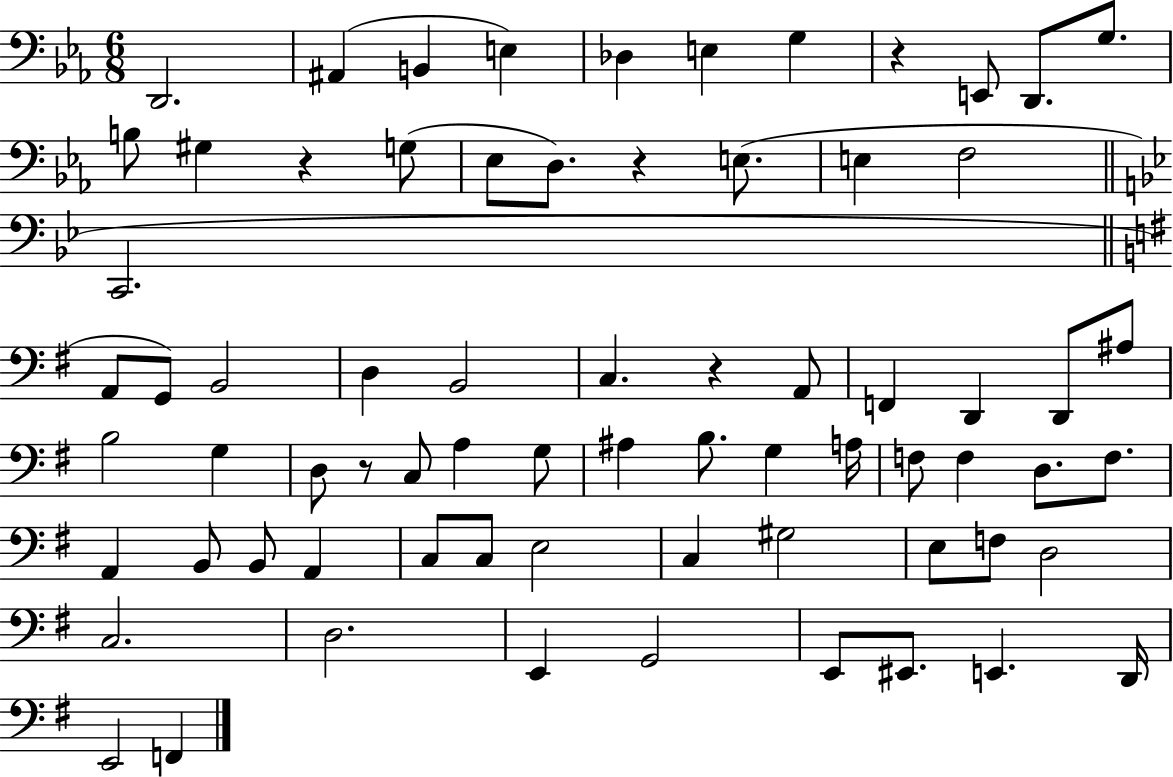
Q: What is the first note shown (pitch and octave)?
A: D2